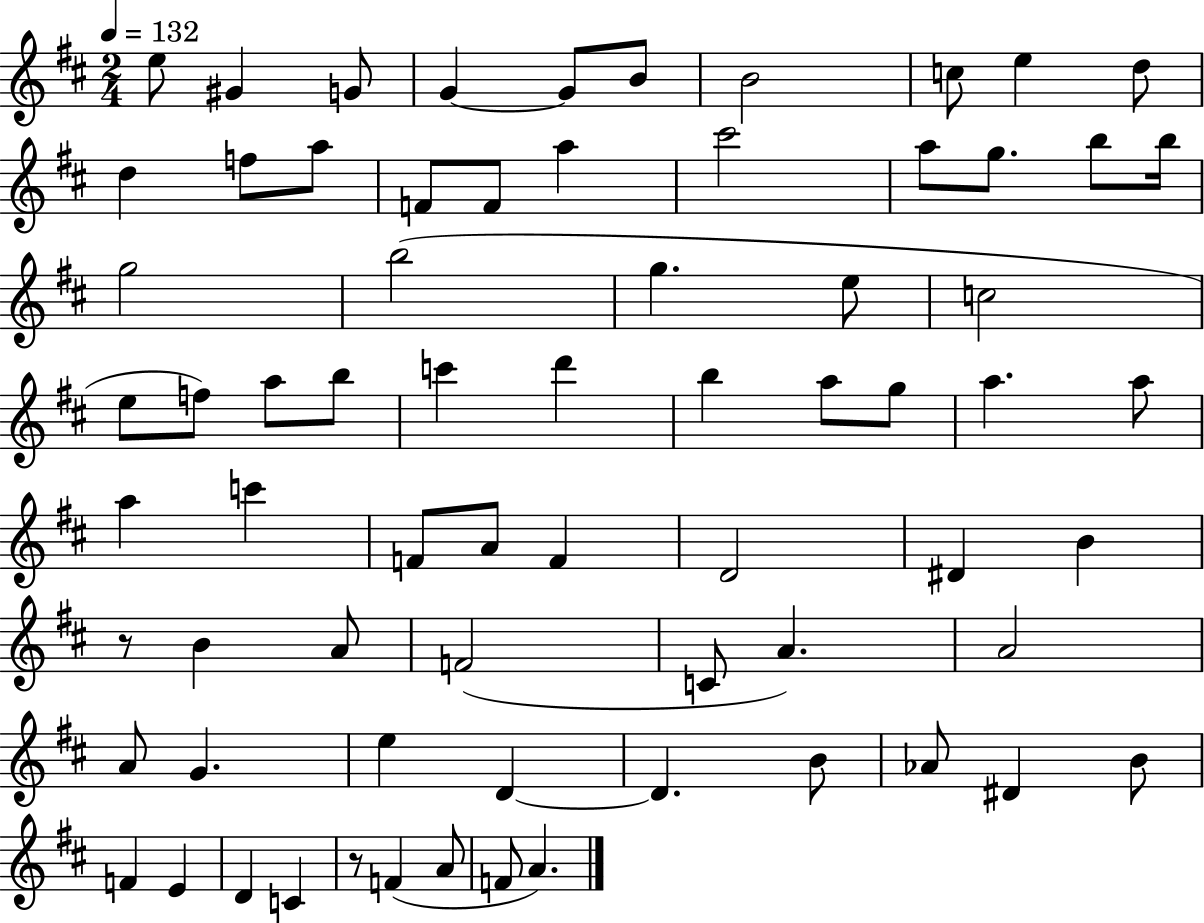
X:1
T:
M:2/4
L:1/8
Q:1/4=132
K:D
e ^G2 =G | G2- G B | B4 | =c e2 d |
d2 =f a | =F =F a2 | c'4 | a g3/2 b b/2 |
g4 | (b4 | g3 e | =c4 |
e =f) a b | =c'2 d'2 | b2 a g | a3 a |
a2 =c'2 | =F A =F2 | D4 | ^D2 B2 |
z B2 A | (=F4 | =C A3) | A4 |
A G3 | e2 D2- | D3 B | _A ^D2 B |
=F2 E2 | D2 =C2 | z (=F2 A | =F A3) |]